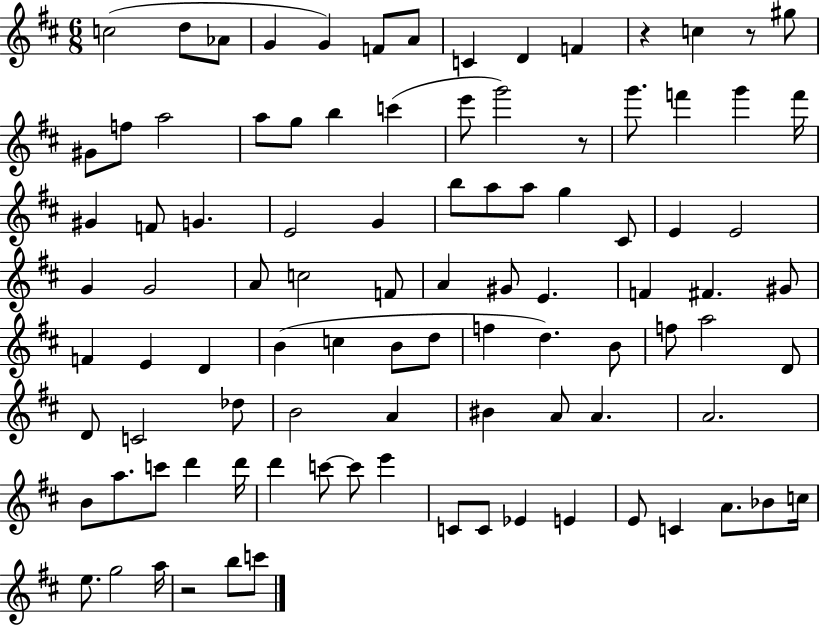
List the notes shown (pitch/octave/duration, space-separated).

C5/h D5/e Ab4/e G4/q G4/q F4/e A4/e C4/q D4/q F4/q R/q C5/q R/e G#5/e G#4/e F5/e A5/h A5/e G5/e B5/q C6/q E6/e G6/h R/e G6/e. F6/q G6/q F6/s G#4/q F4/e G4/q. E4/h G4/q B5/e A5/e A5/e G5/q C#4/e E4/q E4/h G4/q G4/h A4/e C5/h F4/e A4/q G#4/e E4/q. F4/q F#4/q. G#4/e F4/q E4/q D4/q B4/q C5/q B4/e D5/e F5/q D5/q. B4/e F5/e A5/h D4/e D4/e C4/h Db5/e B4/h A4/q B#4/q A4/e A4/q. A4/h. B4/e A5/e. C6/e D6/q D6/s D6/q C6/e C6/e E6/q C4/e C4/e Eb4/q E4/q E4/e C4/q A4/e. Bb4/e C5/s E5/e. G5/h A5/s R/h B5/e C6/e